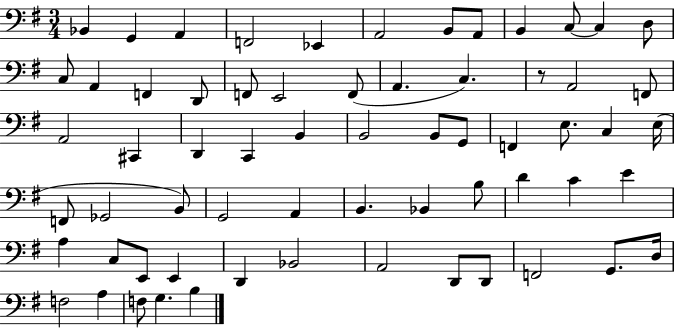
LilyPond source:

{
  \clef bass
  \numericTimeSignature
  \time 3/4
  \key g \major
  bes,4 g,4 a,4 | f,2 ees,4 | a,2 b,8 a,8 | b,4 c8~ c4 d8 | \break c8 a,4 f,4 d,8 | f,8 e,2 f,8( | a,4. c4.) | r8 a,2 f,8 | \break a,2 cis,4 | d,4 c,4 b,4 | b,2 b,8 g,8 | f,4 e8. c4 e16( | \break f,8 ges,2 b,8) | g,2 a,4 | b,4. bes,4 b8 | d'4 c'4 e'4 | \break a4 c8 e,8 e,4 | d,4 bes,2 | a,2 d,8 d,8 | f,2 g,8. d16 | \break f2 a4 | f8 g4. b4 | \bar "|."
}